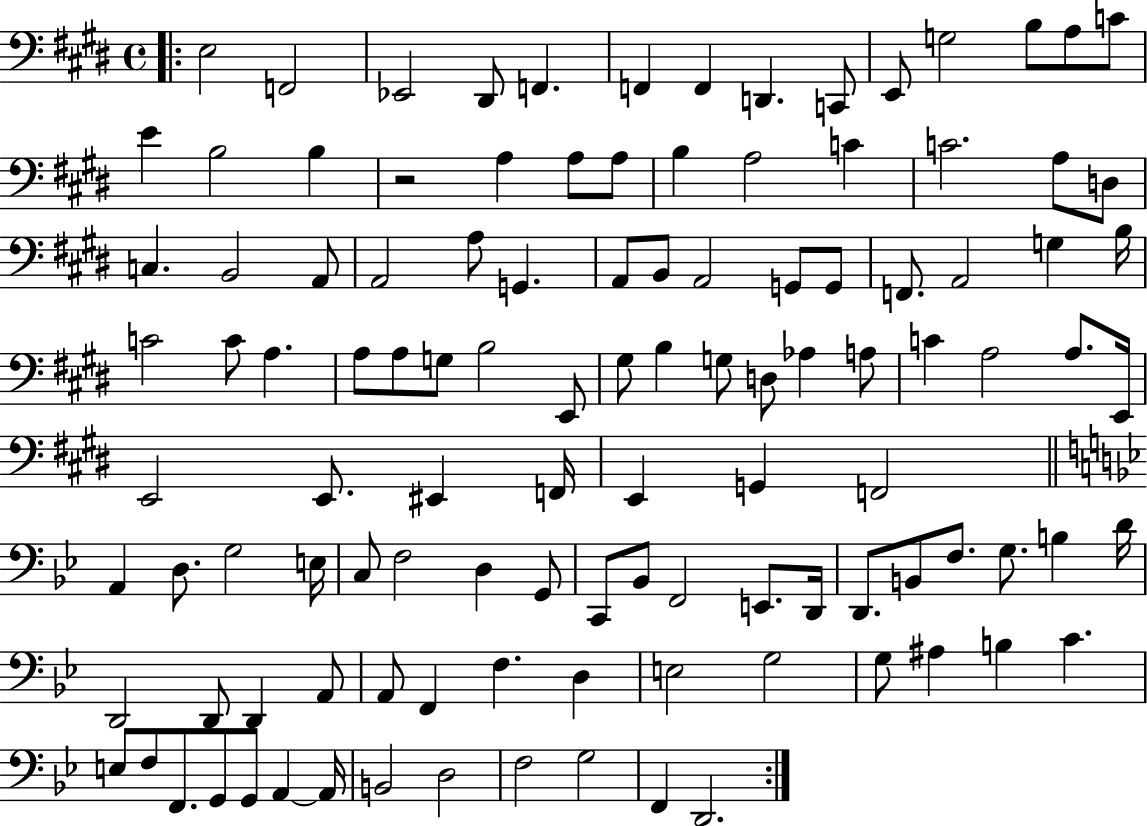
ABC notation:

X:1
T:
M:C
L:1/8
K:E clef=bass
|: E,4 =F,,4 | _E,,4 D,, =F,,3 | =F,,2 =F,,2 =D,,3 =C,, | E,, =G,4 B, A, =C |
E2 B,4 B,2 | z4 A,2 A, A, | B,2 A,4 =C2 | =C6 A, =D, |
=C,3 B,,4 A,, | A,,4 A, =G,,3 | A,, B,, A,,4 =G,, =G,, | =F,,3/2 A,,4 =G,2 B,/2 |
=C4 =C A,3 | A, A, =G, B,4 E,, | G, B,2 =G, =D, _A,2 =A, | =C2 A,4 A,3/2 E,,/2 |
E,,4 E,,3/2 ^E,,2 =F,,/2 | E,,2 =G,,2 =F,,4 ||
K:Bb clef=bass
A,,2 D,3/2 G,4 =E,/2 | C, F,4 D,2 G,, | C,, B,, F,,4 =E,,3/2 D,,/2 | D,,3/2 =B,, F,3/2 G,3/2 =B,2 D/2 |
D,,4 D,, D,,2 A,, | A,, F,,2 F,3 D,2 | =E,4 G,4 | G, ^A,2 =B,2 C3 |
=E, F, F,,3/2 G,, G,, A,,2- A,,/2 | =B,,4 D,4 | F,4 G,4 | F,,2 D,,6 :|